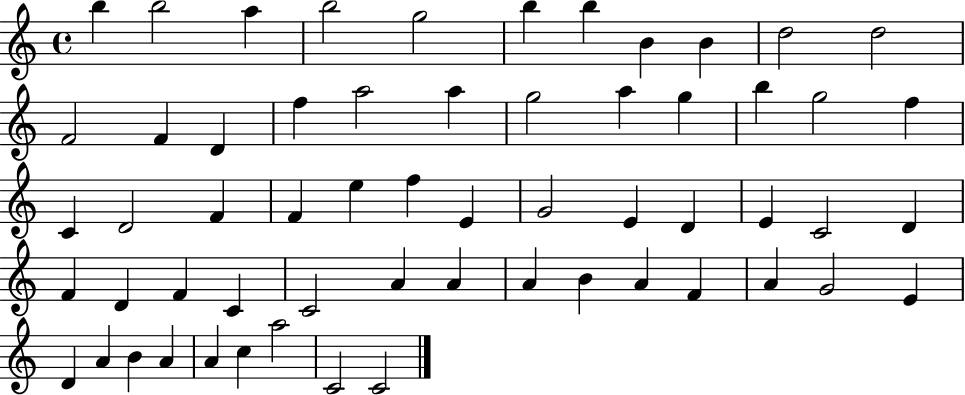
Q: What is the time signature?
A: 4/4